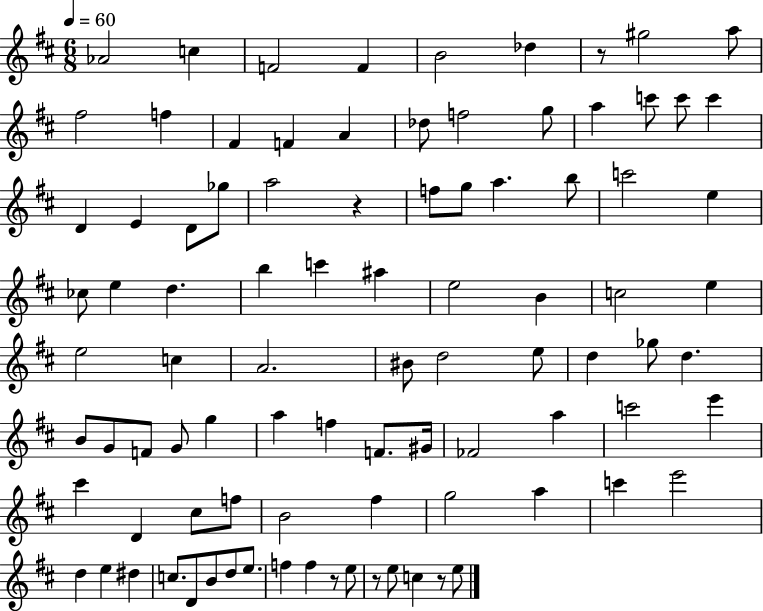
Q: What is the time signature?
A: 6/8